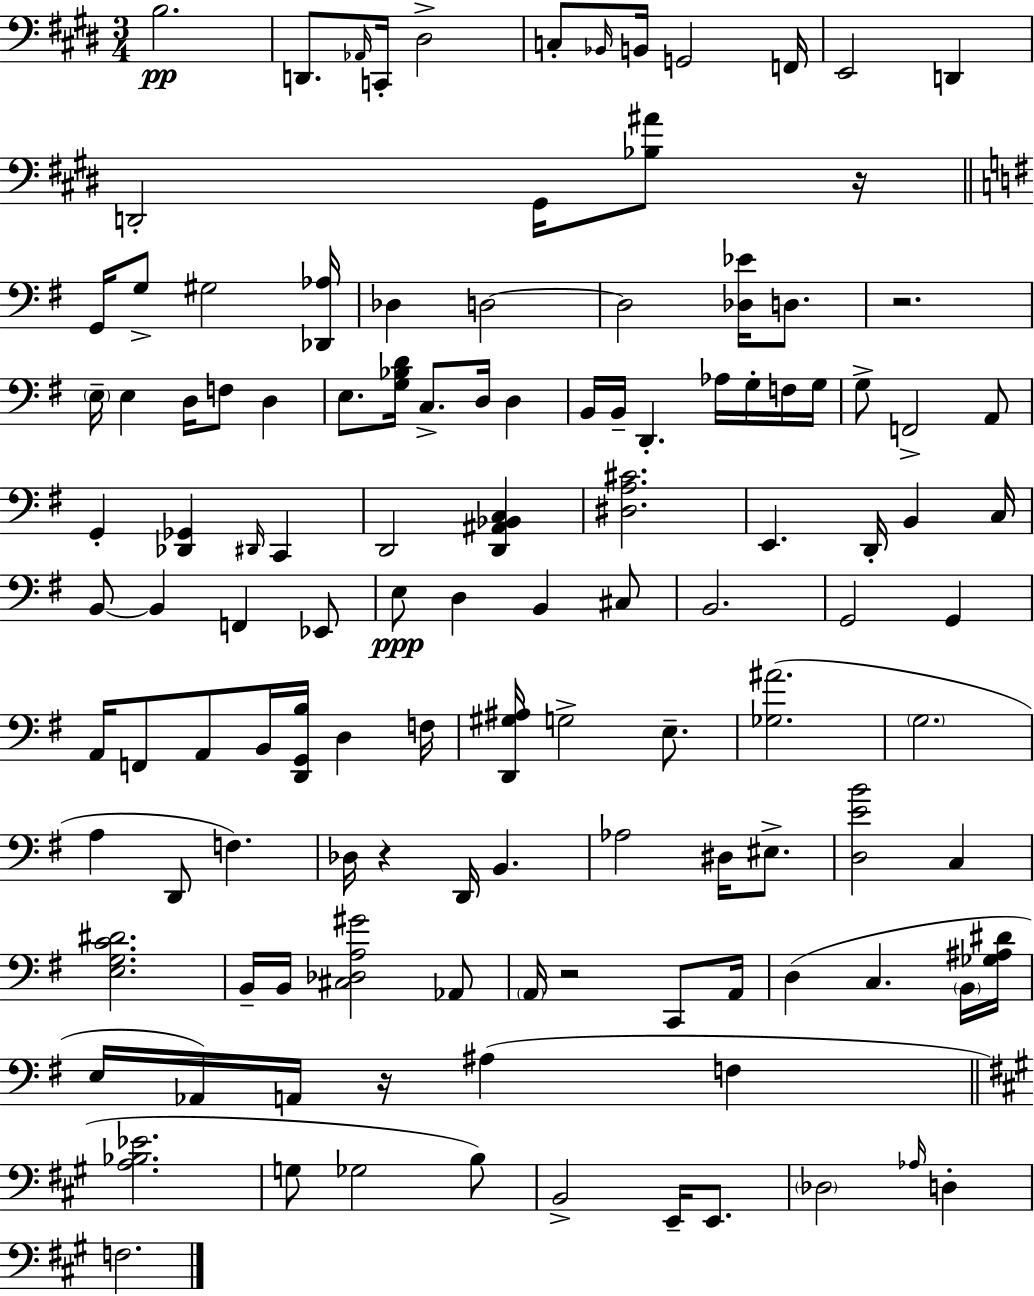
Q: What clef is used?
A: bass